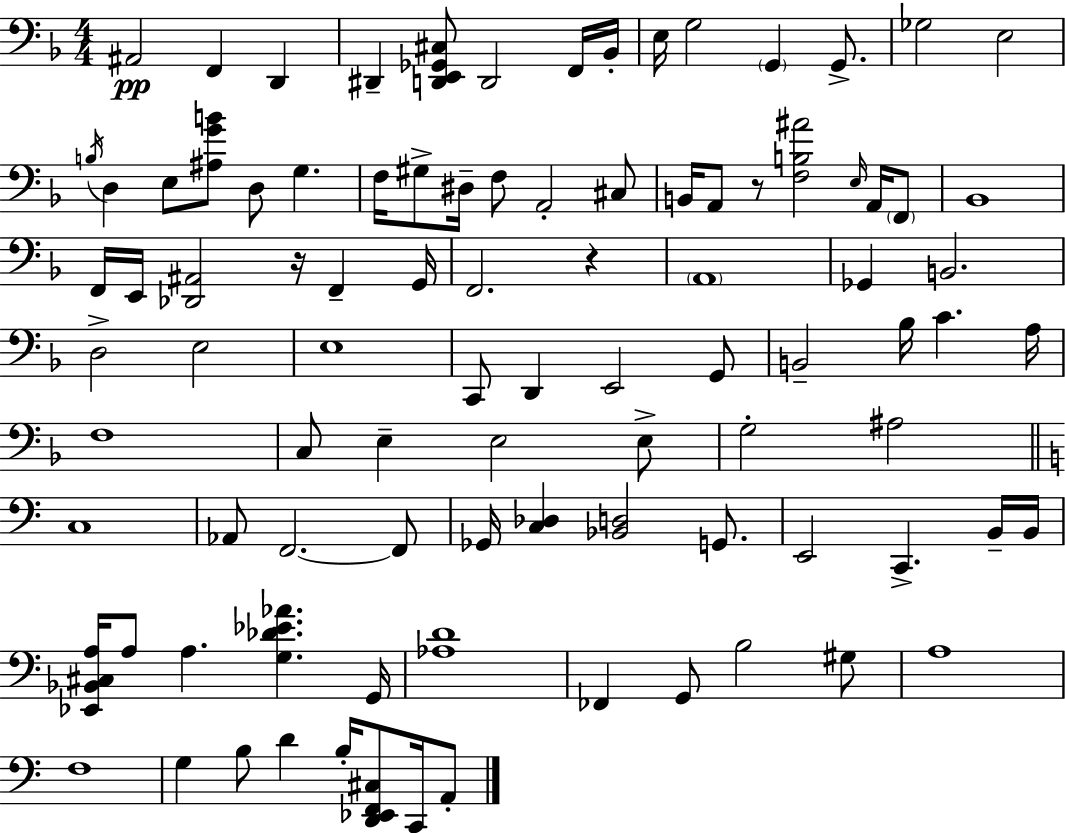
{
  \clef bass
  \numericTimeSignature
  \time 4/4
  \key f \major
  ais,2\pp f,4 d,4 | dis,4-- <d, e, ges, cis>8 d,2 f,16 bes,16-. | e16 g2 \parenthesize g,4 g,8.-> | ges2 e2 | \break \acciaccatura { b16 } d4 e8 <ais g' b'>8 d8 g4. | f16 gis8-> dis16-- f8 a,2-. cis8 | b,16 a,8 r8 <f b ais'>2 \grace { e16 } a,16 \parenthesize f,8 | bes,1 | \break f,16 e,16 <des, ais,>2 r16 f,4-- g,16 | f,2. r4 | \parenthesize a,1 | ges,4 b,2. | \break d2-> e2 | e1 | c,8 d,4 e,2 g,8 | b,2-- bes16 c'4. a16 | \break f1 | c8 e4-- e2 e8-> | g2-. ais2 | \bar "||" \break \key c \major c1 | aes,8 f,2.~ f,8 | ges,16 <c des>4 <bes, d>2 g,8. | e,2 c,4.-> b,16-- b,16 | \break <ees, bes, cis a>16 a8 a4. <g des' ees' aes'>4. g,16 | <aes d'>1 | fes,4 g,8 b2 gis8 | a1 | \break f1 | g4 b8 d'4 b16-. <d, ees, f, cis>8 c,16 a,8-. | \bar "|."
}